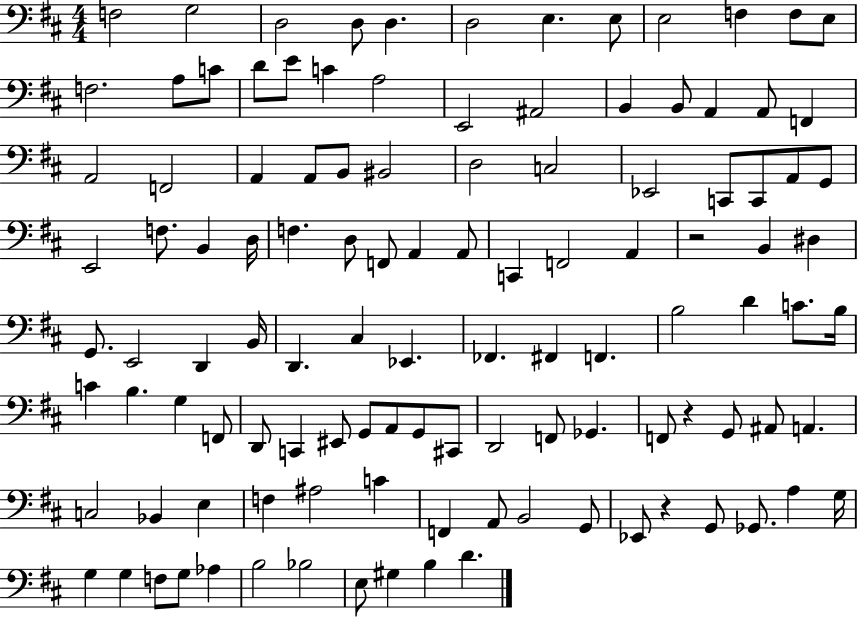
F3/h G3/h D3/h D3/e D3/q. D3/h E3/q. E3/e E3/h F3/q F3/e E3/e F3/h. A3/e C4/e D4/e E4/e C4/q A3/h E2/h A#2/h B2/q B2/e A2/q A2/e F2/q A2/h F2/h A2/q A2/e B2/e B#2/h D3/h C3/h Eb2/h C2/e C2/e A2/e G2/e E2/h F3/e. B2/q D3/s F3/q. D3/e F2/e A2/q A2/e C2/q F2/h A2/q R/h B2/q D#3/q G2/e. E2/h D2/q B2/s D2/q. C#3/q Eb2/q. Fb2/q. F#2/q F2/q. B3/h D4/q C4/e. B3/s C4/q B3/q. G3/q F2/e D2/e C2/q E#2/e G2/e A2/e G2/e C#2/e D2/h F2/e Gb2/q. F2/e R/q G2/e A#2/e A2/q. C3/h Bb2/q E3/q F3/q A#3/h C4/q F2/q A2/e B2/h G2/e Eb2/e R/q G2/e Gb2/e. A3/q G3/s G3/q G3/q F3/e G3/e Ab3/q B3/h Bb3/h E3/e G#3/q B3/q D4/q.